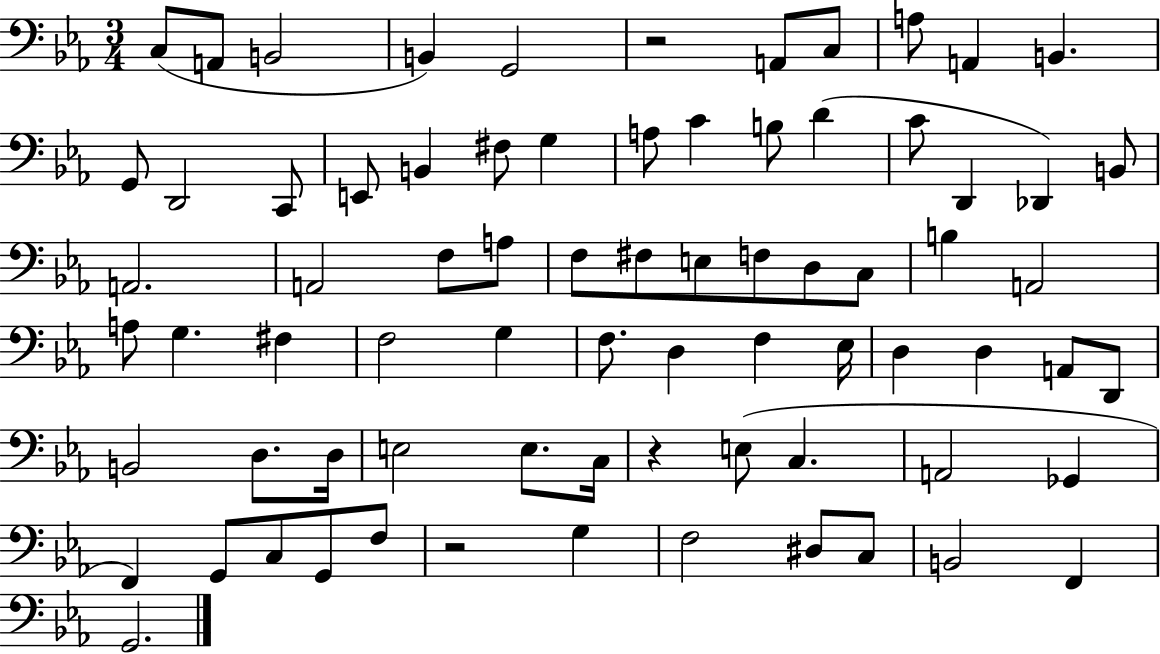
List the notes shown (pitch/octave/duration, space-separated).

C3/e A2/e B2/h B2/q G2/h R/h A2/e C3/e A3/e A2/q B2/q. G2/e D2/h C2/e E2/e B2/q F#3/e G3/q A3/e C4/q B3/e D4/q C4/e D2/q Db2/q B2/e A2/h. A2/h F3/e A3/e F3/e F#3/e E3/e F3/e D3/e C3/e B3/q A2/h A3/e G3/q. F#3/q F3/h G3/q F3/e. D3/q F3/q Eb3/s D3/q D3/q A2/e D2/e B2/h D3/e. D3/s E3/h E3/e. C3/s R/q E3/e C3/q. A2/h Gb2/q F2/q G2/e C3/e G2/e F3/e R/h G3/q F3/h D#3/e C3/e B2/h F2/q G2/h.